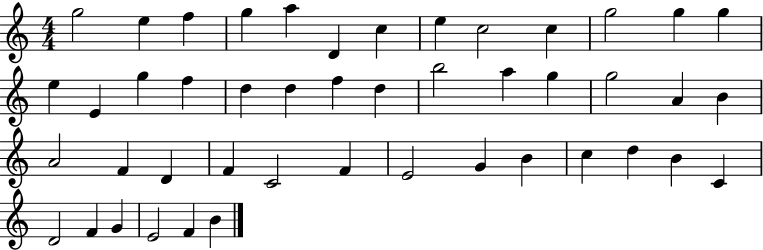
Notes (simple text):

G5/h E5/q F5/q G5/q A5/q D4/q C5/q E5/q C5/h C5/q G5/h G5/q G5/q E5/q E4/q G5/q F5/q D5/q D5/q F5/q D5/q B5/h A5/q G5/q G5/h A4/q B4/q A4/h F4/q D4/q F4/q C4/h F4/q E4/h G4/q B4/q C5/q D5/q B4/q C4/q D4/h F4/q G4/q E4/h F4/q B4/q